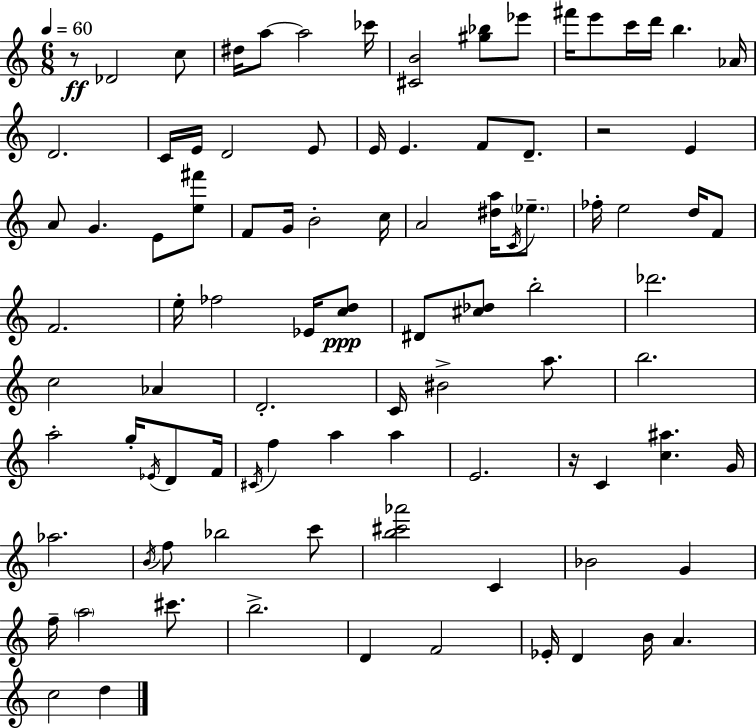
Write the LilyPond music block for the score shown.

{
  \clef treble
  \numericTimeSignature
  \time 6/8
  \key c \major
  \tempo 4 = 60
  r8\ff des'2 c''8 | dis''16 a''8~ a''2 ces'''16 | <cis' b'>2 <gis'' bes''>8 ees'''8 | fis'''16 e'''8 c'''16 d'''16 b''4. aes'16 | \break d'2. | c'16 e'16 d'2 e'8 | e'16 e'4. f'8 d'8.-- | r2 e'4 | \break a'8 g'4. e'8 <e'' fis'''>8 | f'8 g'16 b'2-. c''16 | a'2 <dis'' a''>16 \acciaccatura { c'16 } \parenthesize ees''8.-- | fes''16-. e''2 d''16 f'8 | \break f'2. | e''16-. fes''2 ees'16 <c'' d''>8\ppp | dis'8 <cis'' des''>8 b''2-. | des'''2. | \break c''2 aes'4 | d'2.-. | c'16 bis'2-> a''8. | b''2. | \break a''2-. g''16-. \acciaccatura { ees'16 } d'8 f'16 | \acciaccatura { cis'16 } f''4 a''4 a''4 | e'2. | r16 c'4 <c'' ais''>4. g'16 | \break aes''2. | \acciaccatura { b'16 } f''8 bes''2 c'''8 | <b'' cis''' aes'''>2 c'4 | bes'2 g'4 | \break f''16-- \parenthesize a''2 cis'''8. | b''2.-> | d'4 f'2 | ees'16-. d'4 b'16 a'4. | \break c''2 d''4 | \bar "|."
}